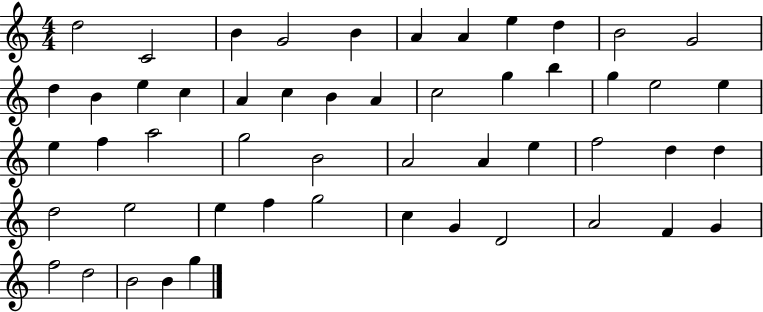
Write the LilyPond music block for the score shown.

{
  \clef treble
  \numericTimeSignature
  \time 4/4
  \key c \major
  d''2 c'2 | b'4 g'2 b'4 | a'4 a'4 e''4 d''4 | b'2 g'2 | \break d''4 b'4 e''4 c''4 | a'4 c''4 b'4 a'4 | c''2 g''4 b''4 | g''4 e''2 e''4 | \break e''4 f''4 a''2 | g''2 b'2 | a'2 a'4 e''4 | f''2 d''4 d''4 | \break d''2 e''2 | e''4 f''4 g''2 | c''4 g'4 d'2 | a'2 f'4 g'4 | \break f''2 d''2 | b'2 b'4 g''4 | \bar "|."
}